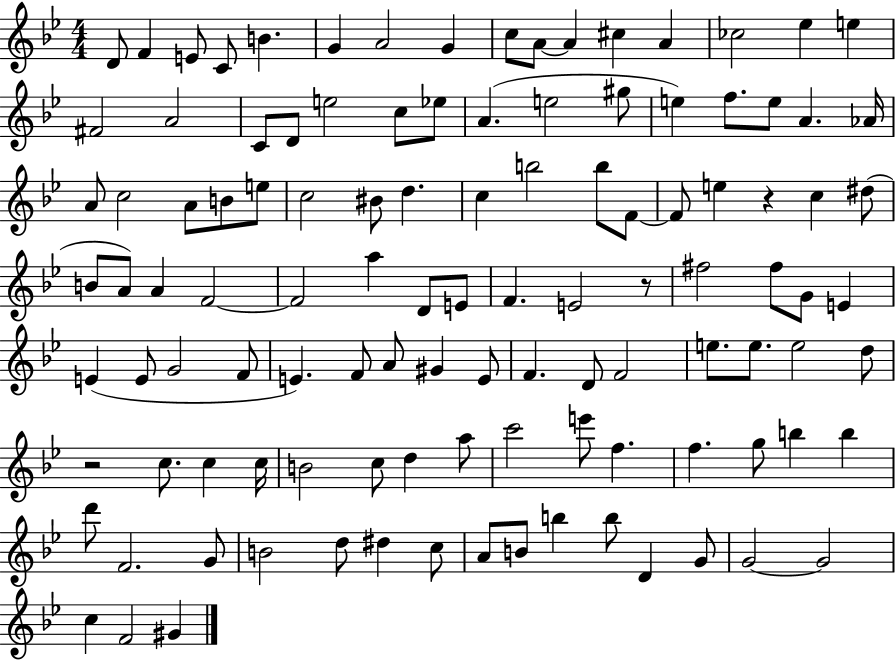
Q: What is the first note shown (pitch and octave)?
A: D4